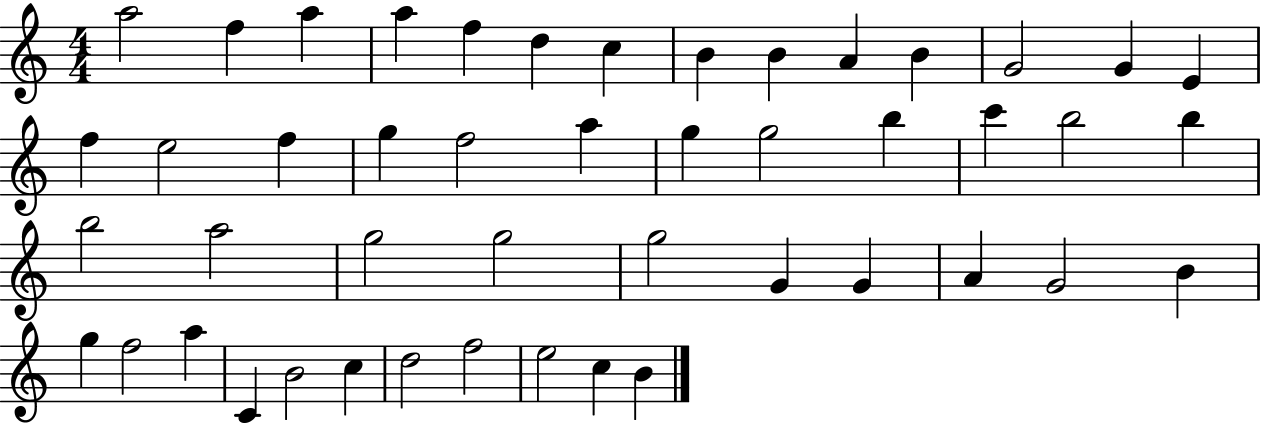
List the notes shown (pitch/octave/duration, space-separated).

A5/h F5/q A5/q A5/q F5/q D5/q C5/q B4/q B4/q A4/q B4/q G4/h G4/q E4/q F5/q E5/h F5/q G5/q F5/h A5/q G5/q G5/h B5/q C6/q B5/h B5/q B5/h A5/h G5/h G5/h G5/h G4/q G4/q A4/q G4/h B4/q G5/q F5/h A5/q C4/q B4/h C5/q D5/h F5/h E5/h C5/q B4/q